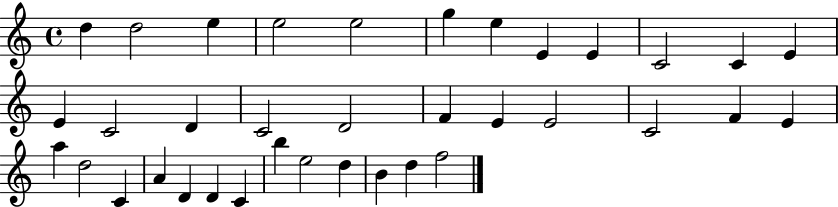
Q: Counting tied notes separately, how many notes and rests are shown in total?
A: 36